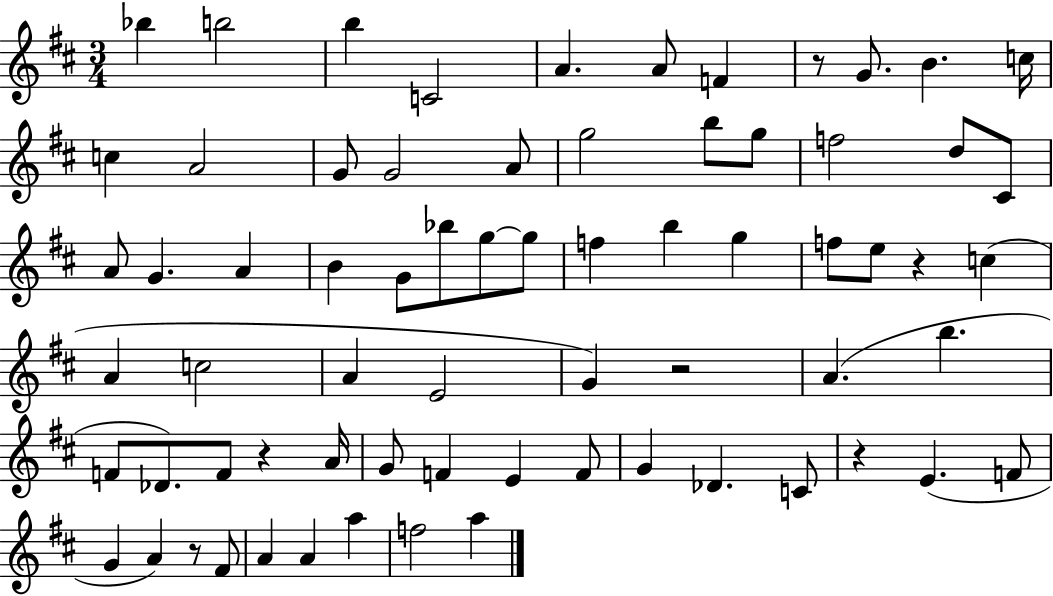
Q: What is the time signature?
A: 3/4